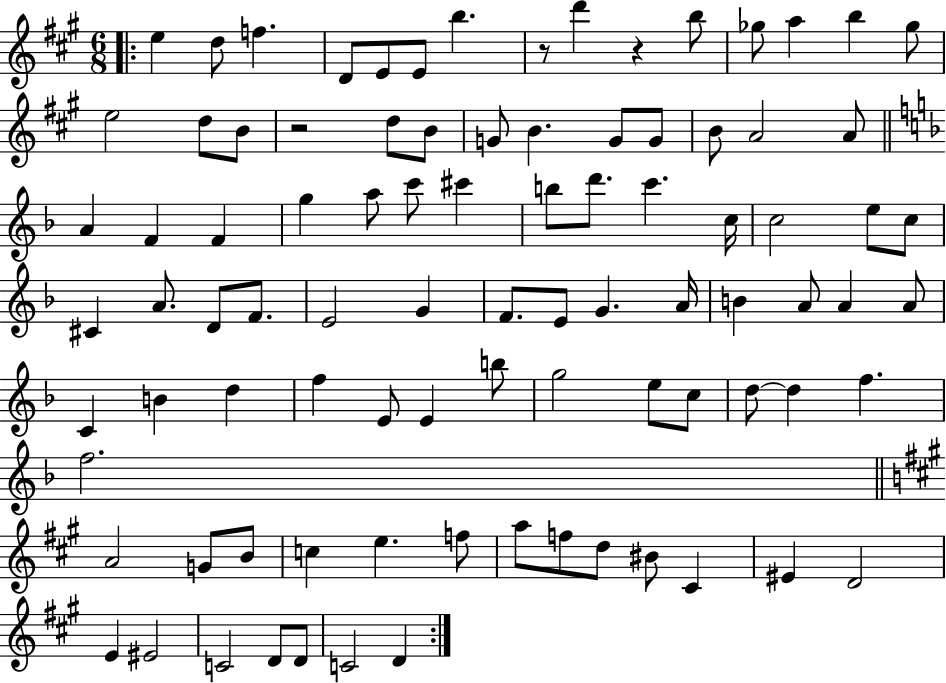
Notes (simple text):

E5/q D5/e F5/q. D4/e E4/e E4/e B5/q. R/e D6/q R/q B5/e Gb5/e A5/q B5/q Gb5/e E5/h D5/e B4/e R/h D5/e B4/e G4/e B4/q. G4/e G4/e B4/e A4/h A4/e A4/q F4/q F4/q G5/q A5/e C6/e C#6/q B5/e D6/e. C6/q. C5/s C5/h E5/e C5/e C#4/q A4/e. D4/e F4/e. E4/h G4/q F4/e. E4/e G4/q. A4/s B4/q A4/e A4/q A4/e C4/q B4/q D5/q F5/q E4/e E4/q B5/e G5/h E5/e C5/e D5/e D5/q F5/q. F5/h. A4/h G4/e B4/e C5/q E5/q. F5/e A5/e F5/e D5/e B#4/e C#4/q E#4/q D4/h E4/q E#4/h C4/h D4/e D4/e C4/h D4/q